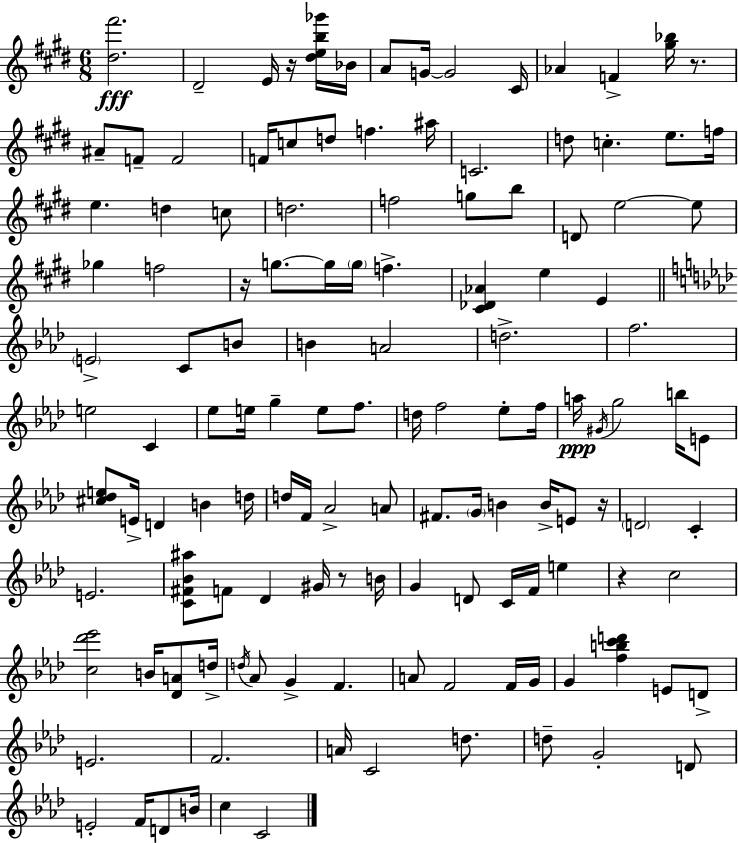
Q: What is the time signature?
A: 6/8